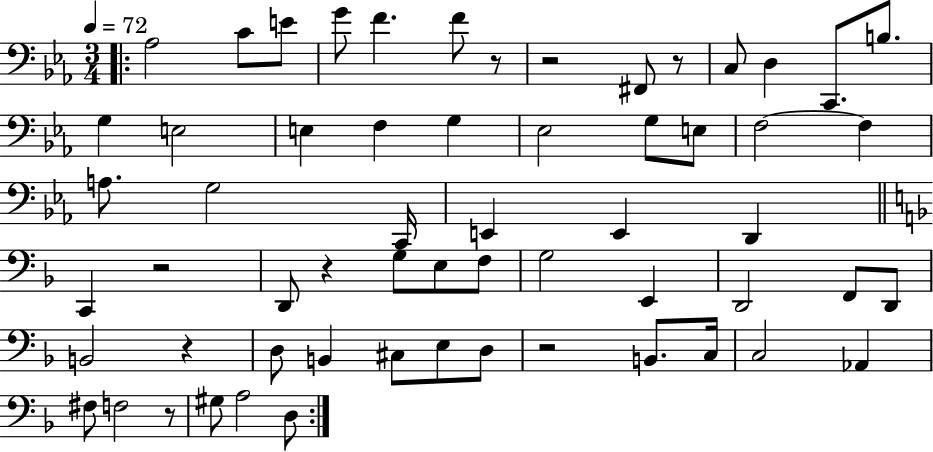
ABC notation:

X:1
T:
M:3/4
L:1/8
Q:1/4=72
K:Eb clef=bass
|: A,4 C =E | G F3 F z | z4 ^F,, z | C, D,2 C,,3/2 =B,3/2 |
G,2 =E,4 | =E,2 F,2 G,2 | E,4 G, =E, | F,4- F,2 |
=A,3/2 G,4 C,,/2 | =E,,2 =E,,2 D,,2 ||
K:F clef=bass
C,,2 z4 | D,, z2 G, E, F, | G,4 E,,2 | D,,4 F,, D,, |
=B,,4 z2 | D, =B,,2 ^C, E, D, | z4 =B,,3/2 C,/2 | C,4 _A,,2 |
^F, =F,4 z | ^G, A,4 D, :|